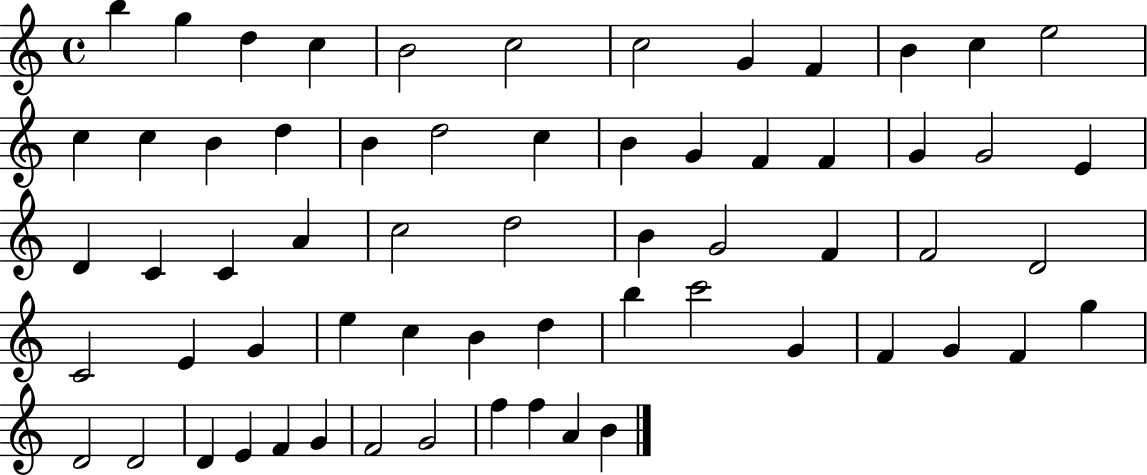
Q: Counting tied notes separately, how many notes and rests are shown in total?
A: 63